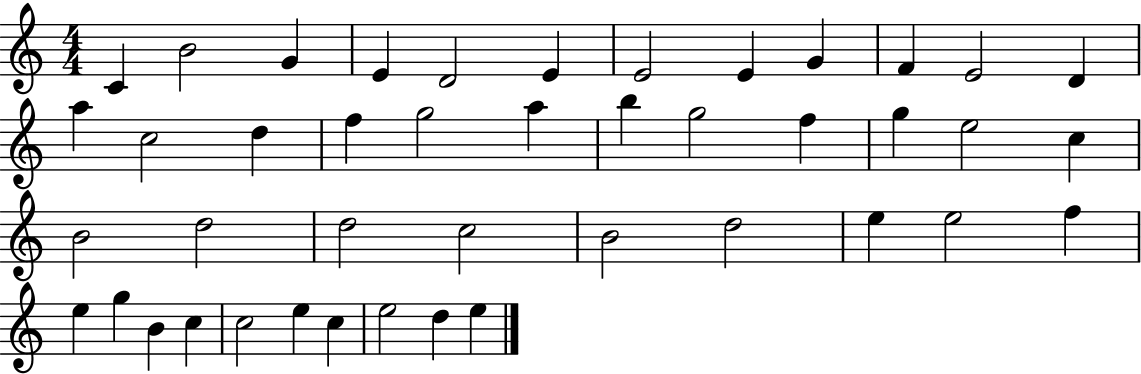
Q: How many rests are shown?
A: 0